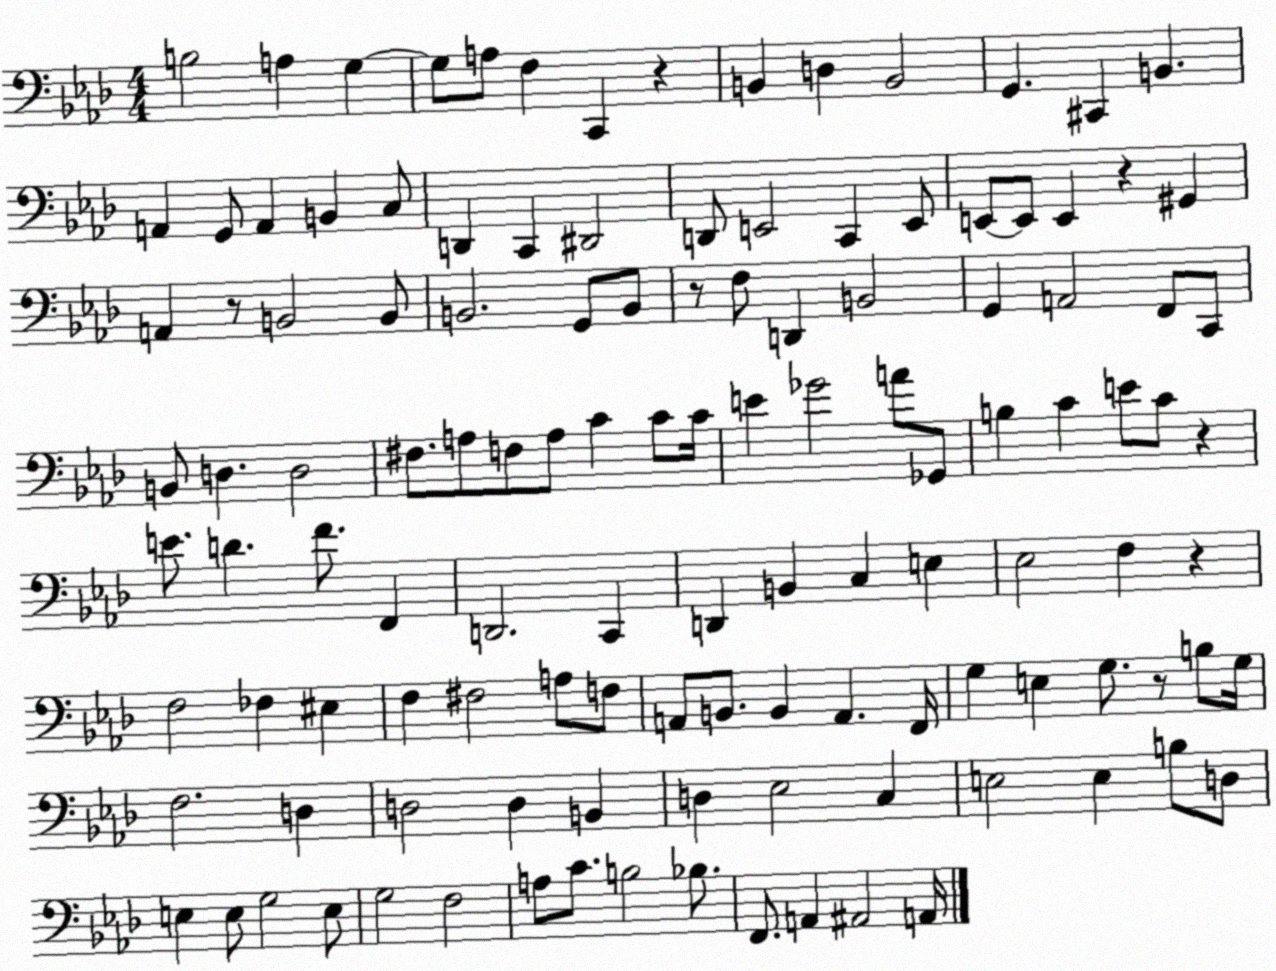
X:1
T:
M:4/4
L:1/8
K:Ab clef=bass
=B,4 =A,2 G,2- | G, =A, F,2 C,,2 z2 | =B,,2 =D,2 =B,,4 | G,,3 ^C,,2 =B,,3 |
=A,,2 G,, =A,,2 =B,,2 C, | =D,,2 C,,2 ^D,,4 | =D,, =E,,4 C,,2 =E,, | =E,,- =E,, =E,,2 z2 ^G,,2 |
=A,,2 z =B,,4 =B,, | =B,,6 G,, =B,, | z F, =D,,2 =B,,4 | G,,2 =A,,4 F,, C,, |
=B,, =D,3 =D,4 | ^F,3/2 =A, =F, =A, C2 C C/2 | =E2 _G4 =A _G,, | =B,2 C2 =E C z2 |
=E3/2 =D3 F3/2 F,,2 | =D,,6 C,,2 | =D,,2 =B,,2 C,2 =E,2 | E,4 F,2 z2 |
F,4 _F,2 ^E,2 | F,2 ^F,4 =A, =F, | =A,, =B,,3/2 =B,,2 =A,,3 F,,/2 | G,2 =E,2 G,3/2 z =B, G,/2 |
F,6 =D,2 | =D,4 =D,2 =B,,2 | =D,2 E,4 C,2 | =E,4 =E,2 =B, =D, |
=E,2 =E, G,4 =E, | G,4 F,4 | =A, C3/2 =B,4 _B,3/2 | F,,3/2 =A,,2 ^A,,4 =A,,/2 |]